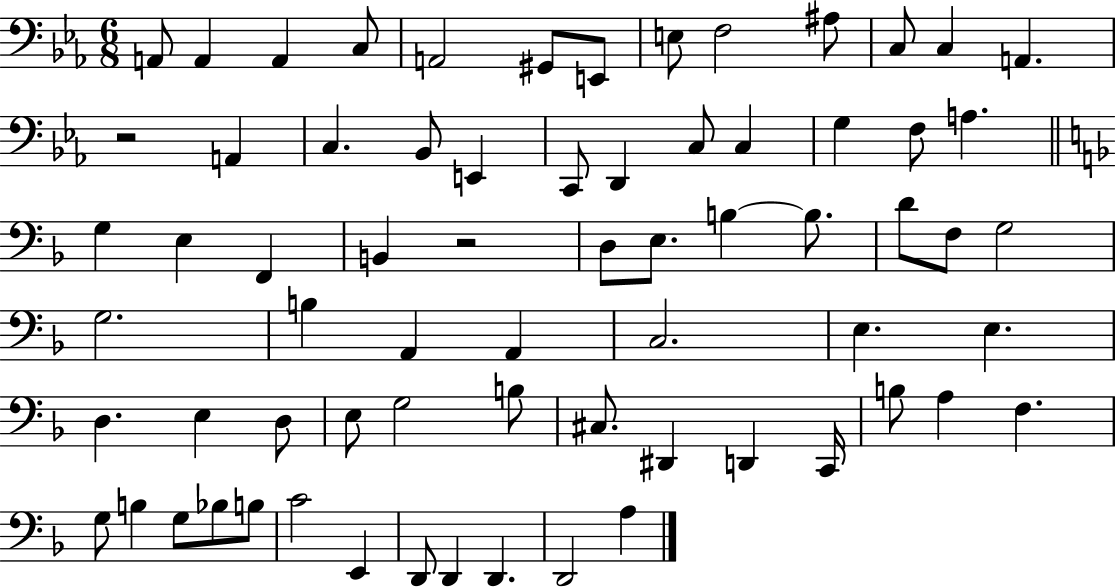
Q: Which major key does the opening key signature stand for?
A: Eb major